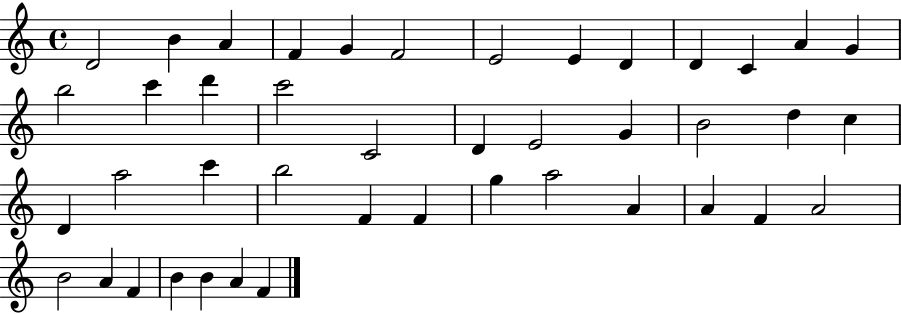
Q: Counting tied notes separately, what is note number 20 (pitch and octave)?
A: E4